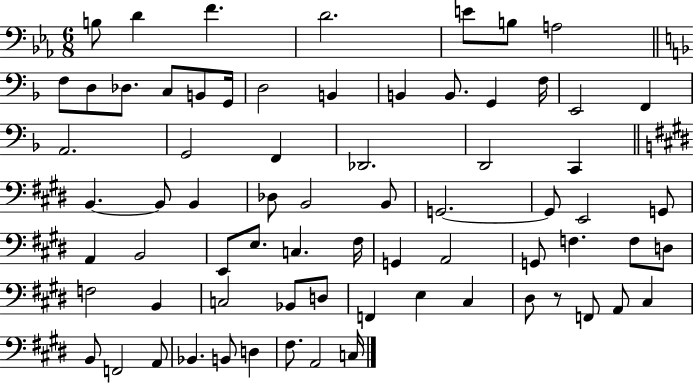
B3/e D4/q F4/q. D4/h. E4/e B3/e A3/h F3/e D3/e Db3/e. C3/e B2/e G2/s D3/h B2/q B2/q B2/e. G2/q F3/s E2/h F2/q A2/h. G2/h F2/q Db2/h. D2/h C2/q B2/q. B2/e B2/q Db3/e B2/h B2/e G2/h. G2/e E2/h G2/e A2/q B2/h E2/e E3/e. C3/q. F#3/s G2/q A2/h G2/e F3/q. F3/e D3/e F3/h B2/q C3/h Bb2/e D3/e F2/q E3/q C#3/q D#3/e R/e F2/e A2/e C#3/q B2/e F2/h A2/e Bb2/q. B2/e D3/q F#3/e. A2/h C3/s